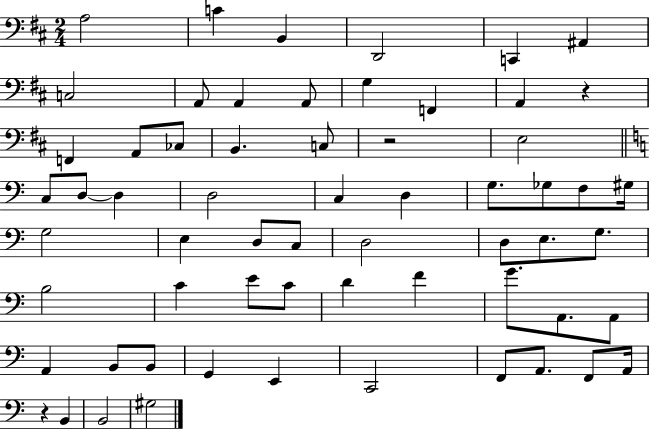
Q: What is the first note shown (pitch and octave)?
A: A3